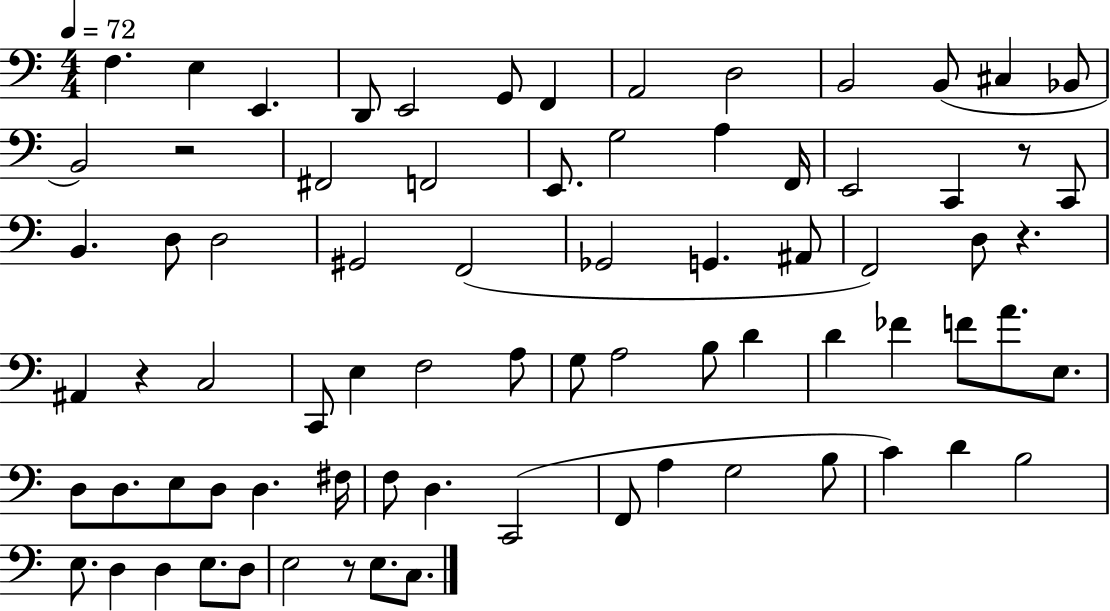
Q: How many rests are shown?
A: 5